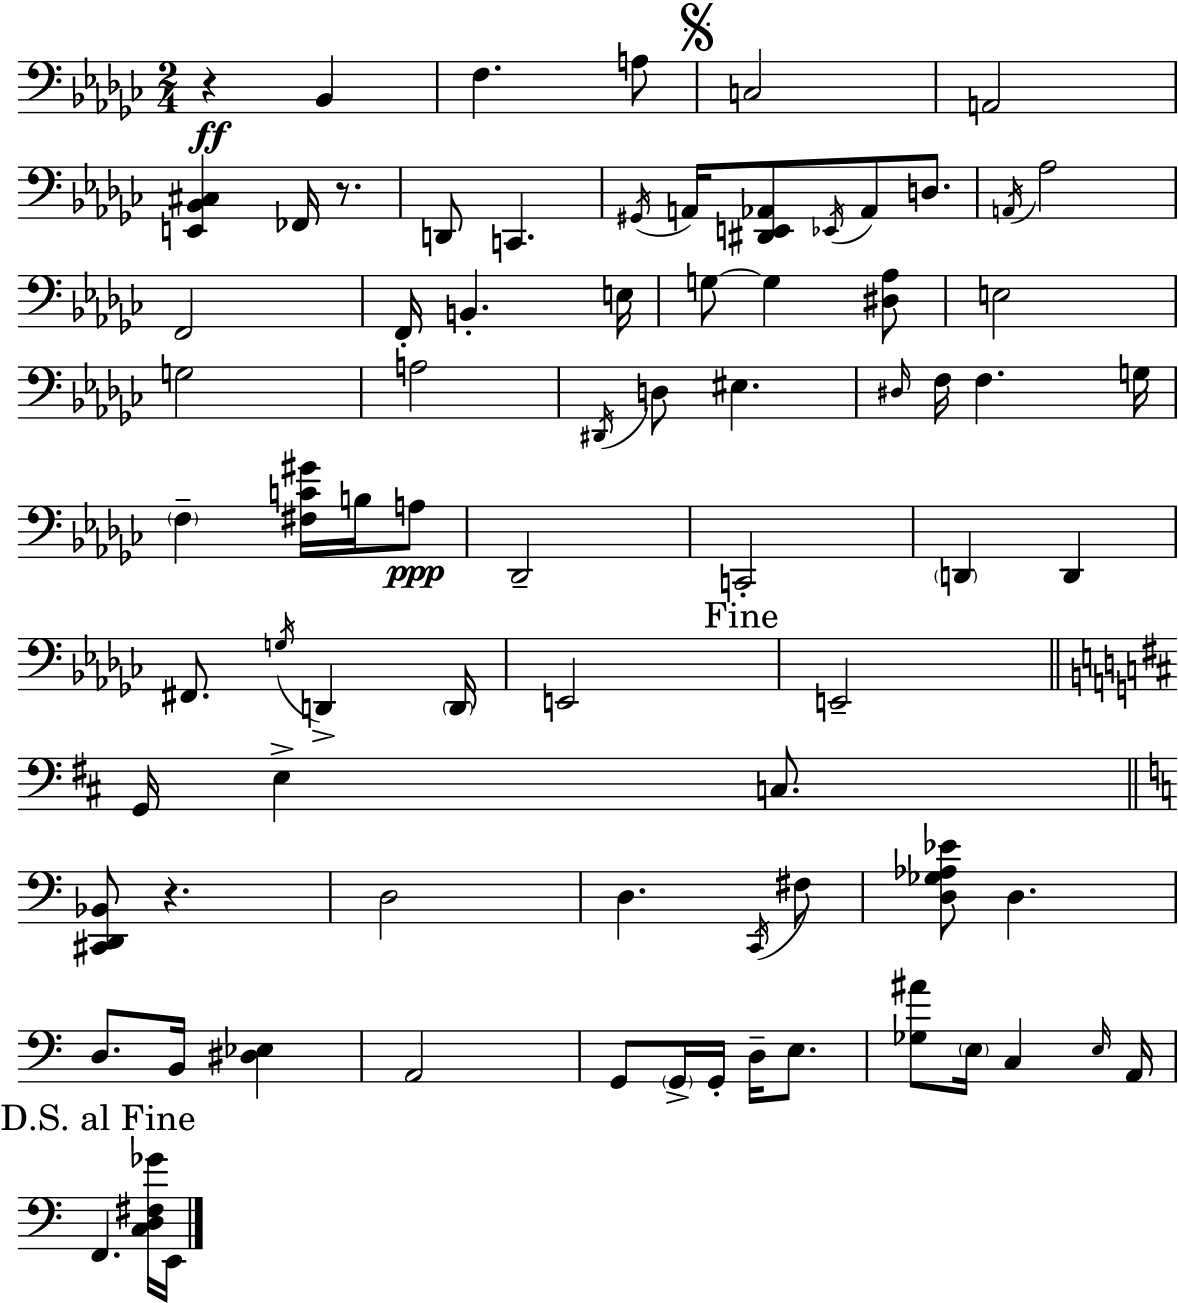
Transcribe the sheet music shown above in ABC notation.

X:1
T:
M:2/4
L:1/8
K:Ebm clef=bass
!ff!z2 B,,2 | F,3 =A, !segno!| =C,4 | =A,,4 |
[=E,,B,,^C,]2 _F,,/2 z3/2 | =D,, =C,,3 | {/^G,,/2} =A,,/2 [^D,,=E,,_A,,] {/_E,,/2} _A,, =D,3/2 | {/=A,,/2} _A,4 |
F,,4 | .F,,/2 .=B,,3 =E,/2 | =G,- =G,2 [^D,A,] | =E,4 |
=G,4 | =A,4 | {/^D,,/2} =D, ^E,3 | {^D,/2} F,/2 F,3 =G,/2 |
!tenuto!F,2 [^F,=C^G]/2 =B,/2 !ppp!=A, | !tenuto!D,,4 | .=C,,4 | =D,,2 =D,,2 |
^F,,3/2 {/=G,/2} !accent!=D,,2 =D,,/2 | =E,,4 "^Fine"| !tenuto!=E,,4 ||
K:Bm clef=bass
G,,/2 !accent!E,2 =C,3/2 ||
K:C clef=bass
[^C,,D,,_B,,] z3 | D,4 | D,3 {/C,,/2} ^F, | [D,_G,_A,_E] D,3 |
D,3/2 B,,/2 [^D,_E,]2 | A,,4 | G,, !accent!G,,/2 .G,,/2 !tenuto!D,/2 E,3/2 | [_G,^A] E,/2 C,2 {E,/2} =A,,/2 |
F,,3 [C,D,^F,_G]/2 E,,/2 "^D.S. al Fine"|]